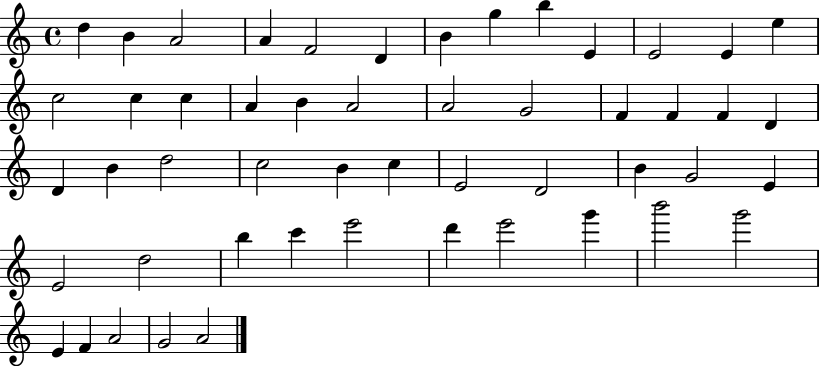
{
  \clef treble
  \time 4/4
  \defaultTimeSignature
  \key c \major
  d''4 b'4 a'2 | a'4 f'2 d'4 | b'4 g''4 b''4 e'4 | e'2 e'4 e''4 | \break c''2 c''4 c''4 | a'4 b'4 a'2 | a'2 g'2 | f'4 f'4 f'4 d'4 | \break d'4 b'4 d''2 | c''2 b'4 c''4 | e'2 d'2 | b'4 g'2 e'4 | \break e'2 d''2 | b''4 c'''4 e'''2 | d'''4 e'''2 g'''4 | b'''2 g'''2 | \break e'4 f'4 a'2 | g'2 a'2 | \bar "|."
}